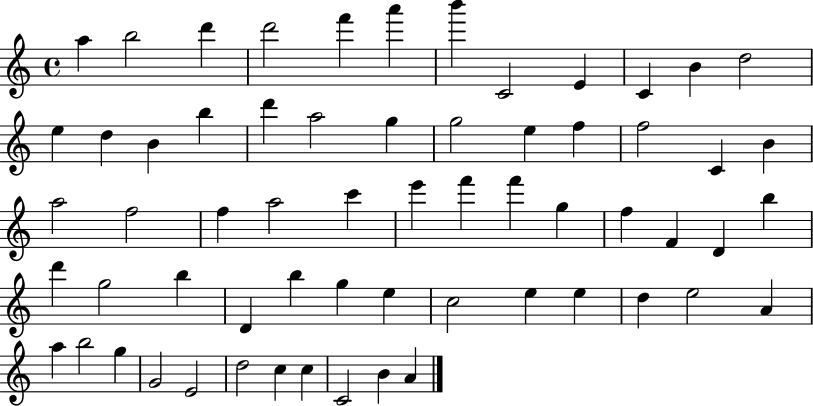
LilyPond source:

{
  \clef treble
  \time 4/4
  \defaultTimeSignature
  \key c \major
  a''4 b''2 d'''4 | d'''2 f'''4 a'''4 | b'''4 c'2 e'4 | c'4 b'4 d''2 | \break e''4 d''4 b'4 b''4 | d'''4 a''2 g''4 | g''2 e''4 f''4 | f''2 c'4 b'4 | \break a''2 f''2 | f''4 a''2 c'''4 | e'''4 f'''4 f'''4 g''4 | f''4 f'4 d'4 b''4 | \break d'''4 g''2 b''4 | d'4 b''4 g''4 e''4 | c''2 e''4 e''4 | d''4 e''2 a'4 | \break a''4 b''2 g''4 | g'2 e'2 | d''2 c''4 c''4 | c'2 b'4 a'4 | \break \bar "|."
}